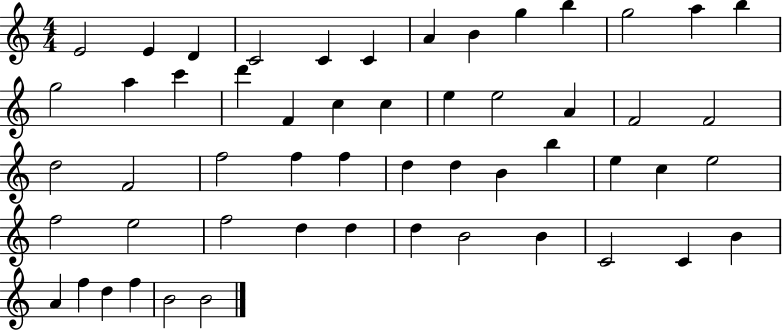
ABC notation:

X:1
T:
M:4/4
L:1/8
K:C
E4 E2 D2 | C4 C2 C2 | A2 B2 g2 b2 | g4 a2 b2 |
g4 a2 c'2 | d'2 F2 c2 c2 | e2 e4 A2 | F4 F4 |
d4 F4 | f4 f2 f2 | d2 d2 B2 b2 | e2 c2 e4 |
f4 e4 | f4 d2 d2 | d2 B4 B2 | C4 C2 B2 |
A2 f2 d2 f2 | B4 B4 |]